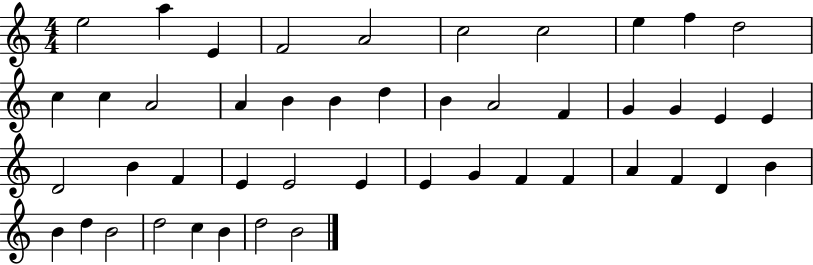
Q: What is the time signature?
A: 4/4